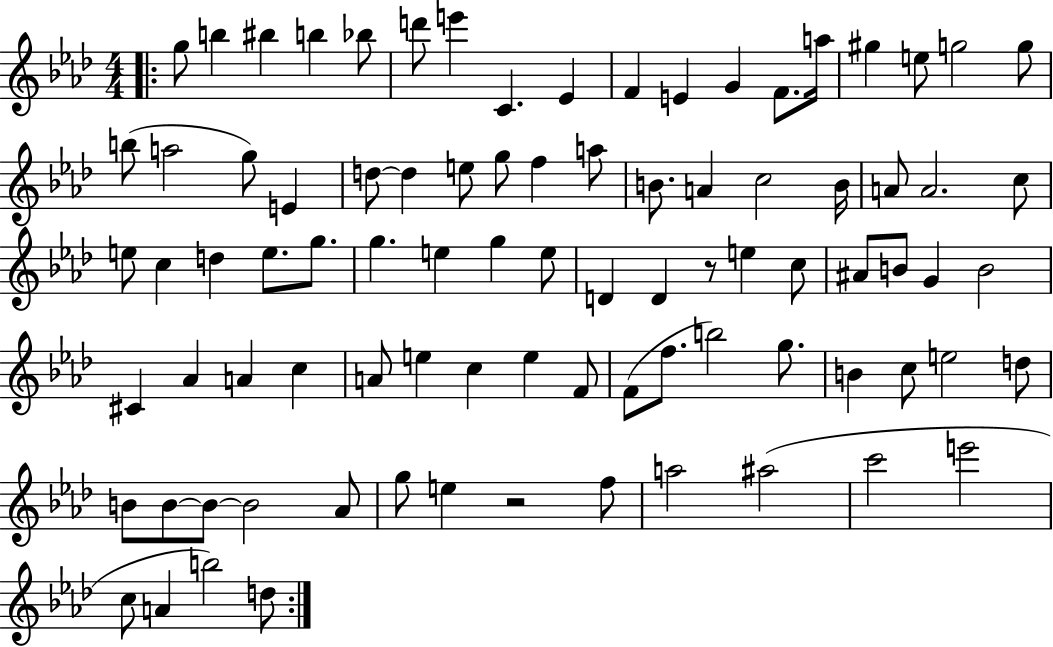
G5/e B5/q B#5/q B5/q Bb5/e D6/e E6/q C4/q. Eb4/q F4/q E4/q G4/q F4/e. A5/s G#5/q E5/e G5/h G5/e B5/e A5/h G5/e E4/q D5/e D5/q E5/e G5/e F5/q A5/e B4/e. A4/q C5/h B4/s A4/e A4/h. C5/e E5/e C5/q D5/q E5/e. G5/e. G5/q. E5/q G5/q E5/e D4/q D4/q R/e E5/q C5/e A#4/e B4/e G4/q B4/h C#4/q Ab4/q A4/q C5/q A4/e E5/q C5/q E5/q F4/e F4/e F5/e. B5/h G5/e. B4/q C5/e E5/h D5/e B4/e B4/e B4/e B4/h Ab4/e G5/e E5/q R/h F5/e A5/h A#5/h C6/h E6/h C5/e A4/q B5/h D5/e